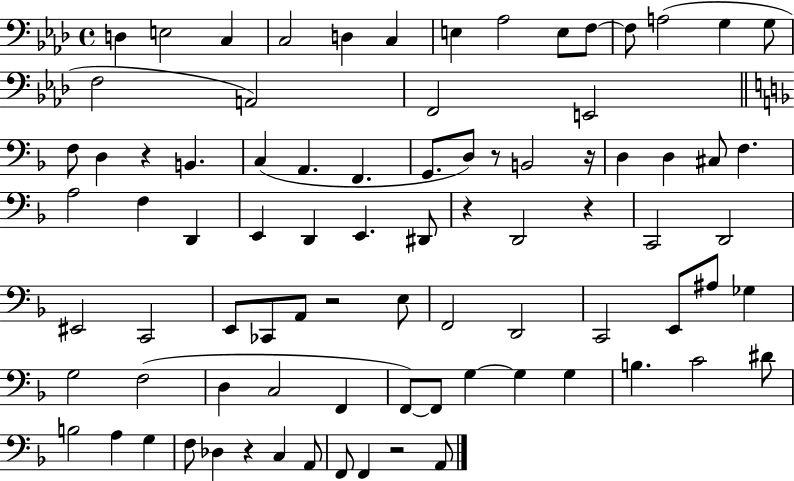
{
  \clef bass
  \time 4/4
  \defaultTimeSignature
  \key aes \major
  d4 e2 c4 | c2 d4 c4 | e4 aes2 e8 f8~ | f8 a2( g4 g8 | \break f2 a,2) | f,2 e,2 | \bar "||" \break \key f \major f8 d4 r4 b,4. | c4( a,4. f,4. | g,8. d8) r8 b,2 r16 | d4 d4 cis8 f4. | \break a2 f4 d,4 | e,4 d,4 e,4. dis,8 | r4 d,2 r4 | c,2 d,2 | \break eis,2 c,2 | e,8 ces,8 a,8 r2 e8 | f,2 d,2 | c,2 e,8 ais8 ges4 | \break g2 f2( | d4 c2 f,4 | f,8~) f,8 g4~ g4 g4 | b4. c'2 dis'8 | \break b2 a4 g4 | f8 des4 r4 c4 a,8 | f,8 f,4 r2 a,8 | \bar "|."
}